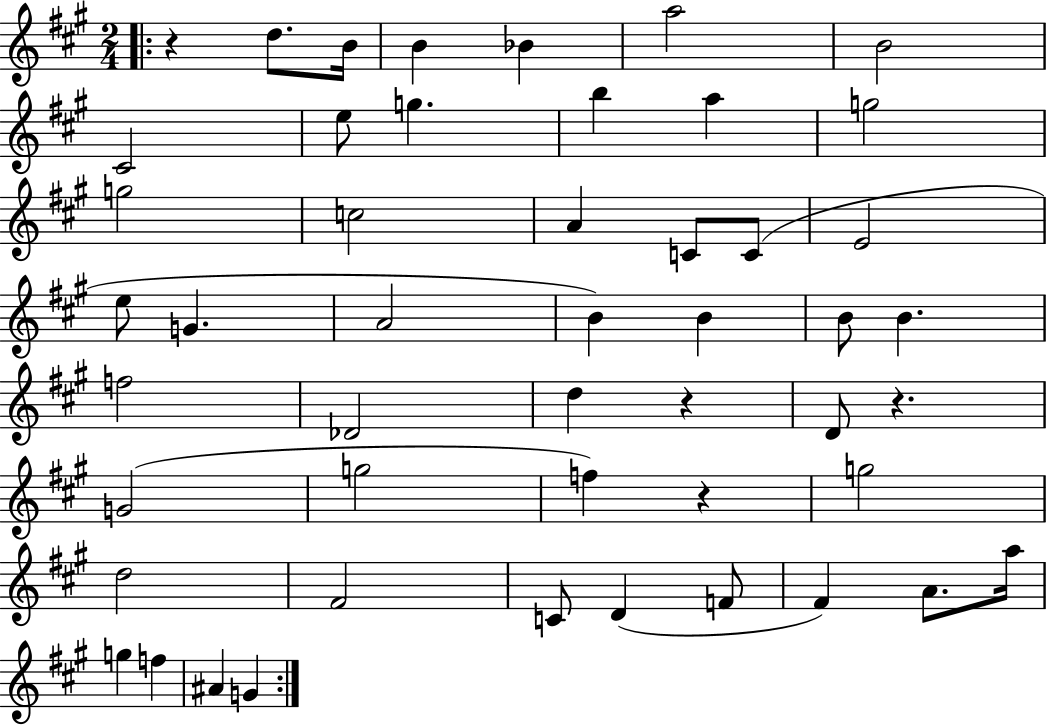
X:1
T:
M:2/4
L:1/8
K:A
|: z2 d3/2 B/2 | B2 _B2 | a4 | B4 |
C4 | e =g3 | b2 a2 | =g4 |
=g4 | =c4 | A2 =C (=C | E4 |
e =G3 | A4 | B2) B2 | B B3 |
=f4 | _D4 | d2 z2 | D z3 |
(=G4 | =g4 | =f2) z2 | =g4 |
d4 | F4 | =C (D2 =F | F2) A3/2 a/2 |
=g2 =f2 | ^A2 =G2 :|